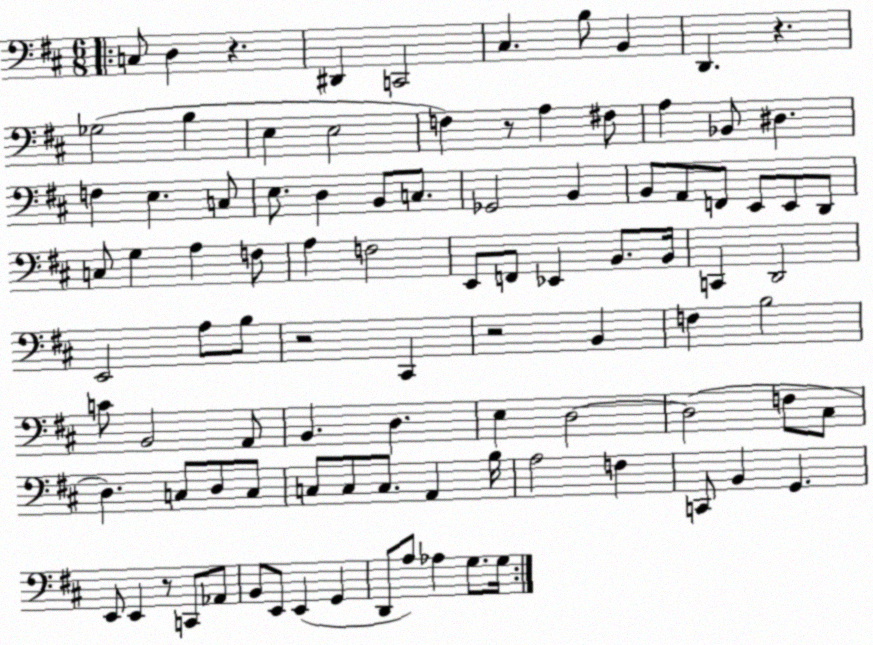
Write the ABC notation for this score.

X:1
T:
M:6/8
L:1/8
K:D clef=bass
|: =C, D,2 z3 | ^D,,2 =C,,4 | C,3 B, B,,2 | D,,3 z3 |
(_G,4 B,2 | E,2 E,4 | =F,2) z A,2 ^F, | A,2 _B,, ^D,3 |
=F,2 E,3 =C, | E,3/2 D,2 B,, =C,3/2 | _G,,4 B,,2 | B,, A,, =F,, E,, E,, D,, |
=C, G,2 A,2 =F, | A,2 =F,4 | E,, =F,, _E,,2 B,,3/2 B,,/2 | =C,,2 D,,4 |
E,,4 A, B, | z4 C,,2 | z4 B,,2 | =F,2 B,4 |
=C B,,4 A,, | B,,3 D,3 | E,2 D,4- | (D,4 =F, C, |
D,3) =C, D, =C, | =C, =C, =C,3/2 A,,2 B,/2 | A,4 =F,2 | =C,, B,,2 G,,3 |
E,, E,,2 z =C,, _A,, | B,, E,, (E,,2 G,,2 | D,, A,) _A,2 G,3/2 G,/2 :|